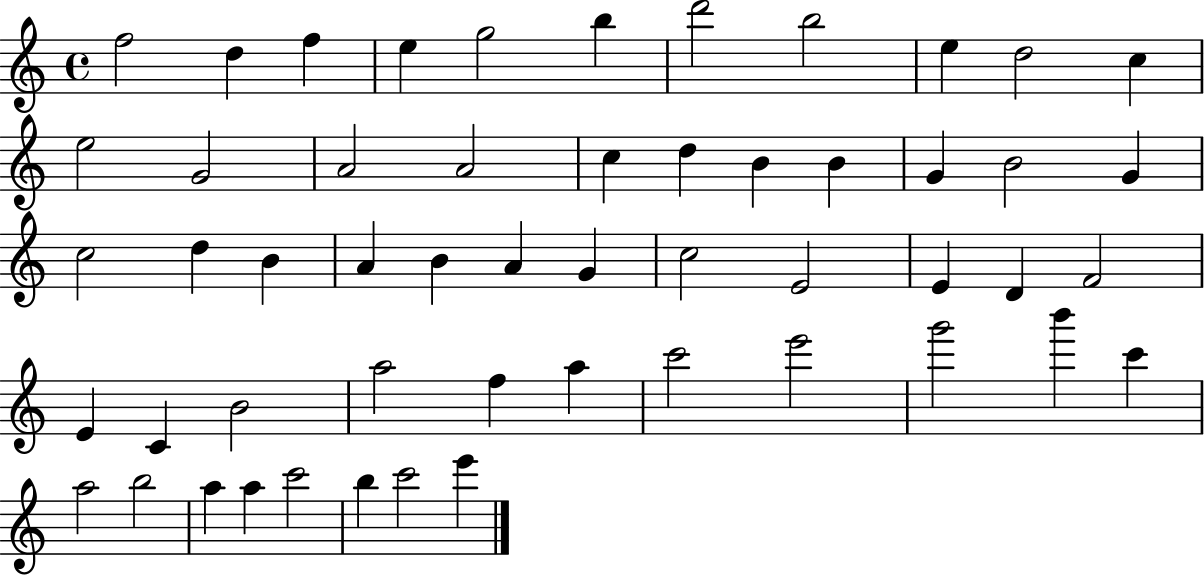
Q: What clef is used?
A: treble